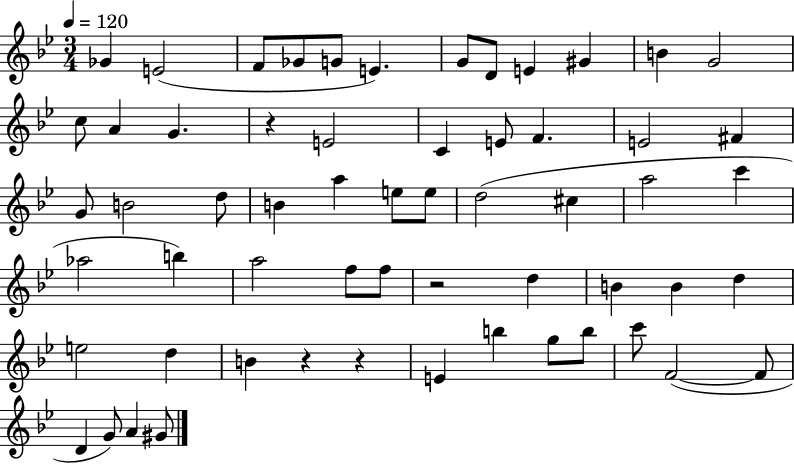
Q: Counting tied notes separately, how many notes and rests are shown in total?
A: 59